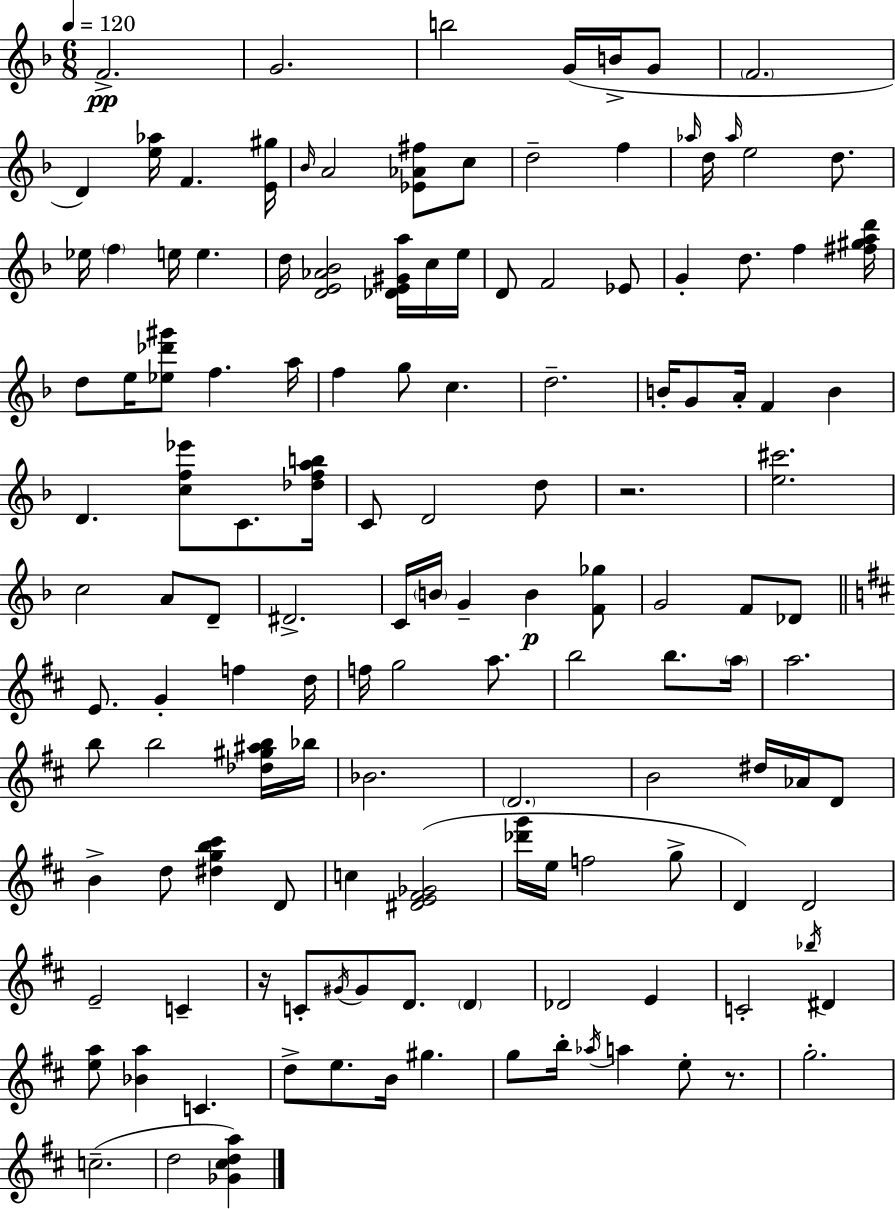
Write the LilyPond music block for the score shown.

{
  \clef treble
  \numericTimeSignature
  \time 6/8
  \key d \minor
  \tempo 4 = 120
  f'2.->\pp | g'2. | b''2 g'16( b'16-> g'8 | \parenthesize f'2. | \break d'4) <e'' aes''>16 f'4. <e' gis''>16 | \grace { bes'16 } a'2 <ees' aes' fis''>8 c''8 | d''2-- f''4 | \grace { aes''16 } d''16 \grace { aes''16 } e''2 d''8. | \break ees''16 \parenthesize f''4 e''16 e''4. | d''16 <d' e' aes' bes'>2 <des' e' gis' a''>16 c''16 e''16 | d'8 f'2 ees'8 | g'4-. d''8. f''4 <fis'' gis'' a'' d'''>16 | \break d''8 e''16 <ees'' des''' gis'''>8 f''4. a''16 | f''4 g''8 c''4. | d''2.-- | b'16-. g'8 a'16-. f'4 b'4 | \break d'4. <c'' f'' ees'''>8 c'8. <des'' f'' a'' b''>16 | c'8 d'2 d''8 | r2. | <e'' cis'''>2. | \break c''2 a'8 d'8-- | dis'2.-> | c'16 \parenthesize b'16 g'4-- b'4\p <f' ges''>8 | g'2 f'8 des'8 | \break \bar "||" \break \key b \minor e'8. g'4-. f''4 d''16 | f''16 g''2 a''8. | b''2 b''8. \parenthesize a''16 | a''2. | \break b''8 b''2 <des'' gis'' ais'' b''>16 bes''16 | bes'2. | \parenthesize d'2. | b'2 dis''16 aes'16 d'8 | \break b'4-> d''8 <dis'' g'' b'' cis'''>4 d'8 | c''4 <dis' e' fis' ges'>2( | <des''' g'''>16 e''16 f''2 g''8-> | d'4) d'2 | \break e'2-- c'4-- | r16 c'8-. \acciaccatura { gis'16 } gis'8 d'8. \parenthesize d'4 | des'2 e'4 | c'2-. \acciaccatura { bes''16 } dis'4 | \break <e'' a''>8 <bes' a''>4 c'4. | d''8-> e''8. b'16 gis''4. | g''8 b''16-. \acciaccatura { aes''16 } a''4 e''8-. r8. | g''2.-. | \break c''2.--( | d''2 <ges' cis'' d'' a''>4) | \bar "|."
}